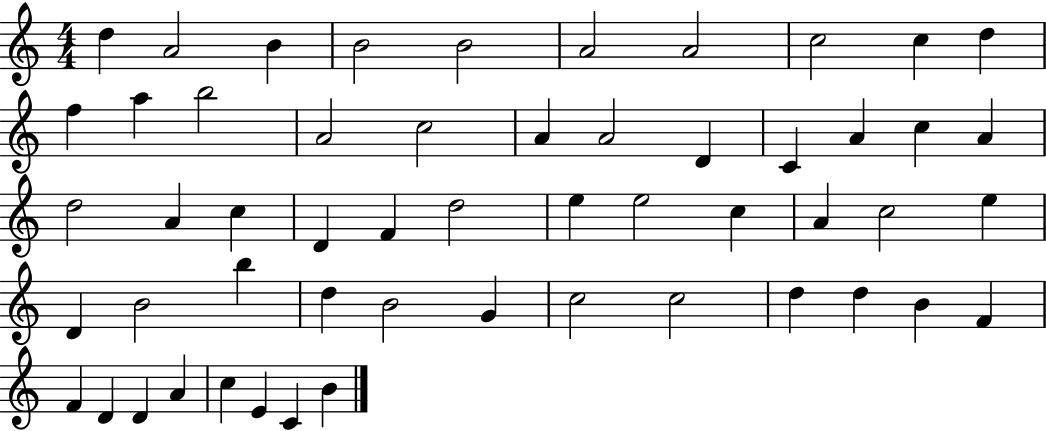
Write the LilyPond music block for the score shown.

{
  \clef treble
  \numericTimeSignature
  \time 4/4
  \key c \major
  d''4 a'2 b'4 | b'2 b'2 | a'2 a'2 | c''2 c''4 d''4 | \break f''4 a''4 b''2 | a'2 c''2 | a'4 a'2 d'4 | c'4 a'4 c''4 a'4 | \break d''2 a'4 c''4 | d'4 f'4 d''2 | e''4 e''2 c''4 | a'4 c''2 e''4 | \break d'4 b'2 b''4 | d''4 b'2 g'4 | c''2 c''2 | d''4 d''4 b'4 f'4 | \break f'4 d'4 d'4 a'4 | c''4 e'4 c'4 b'4 | \bar "|."
}